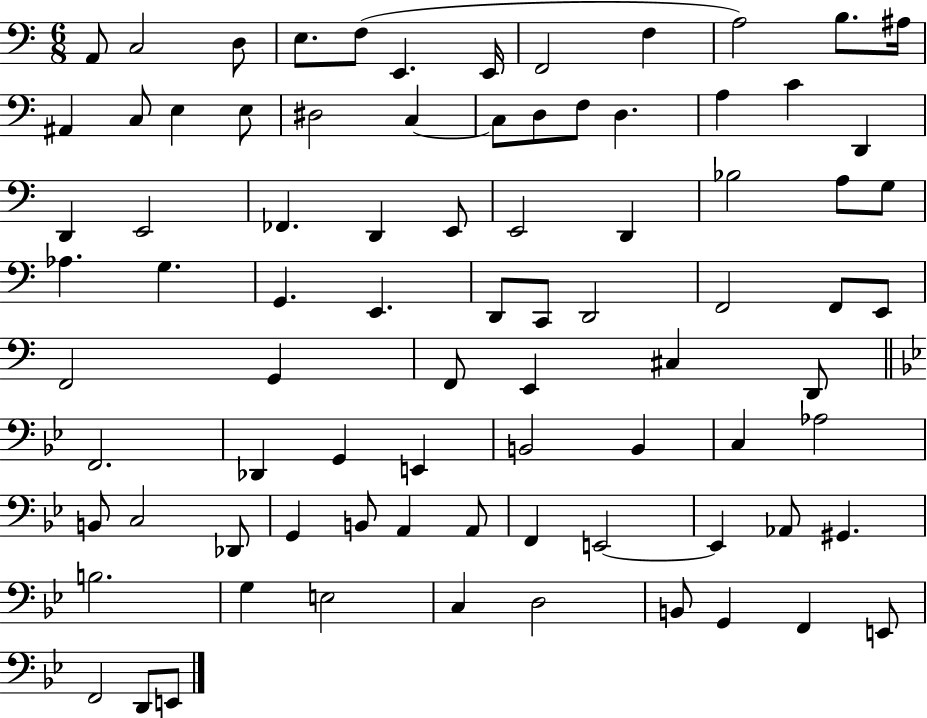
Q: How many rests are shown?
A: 0